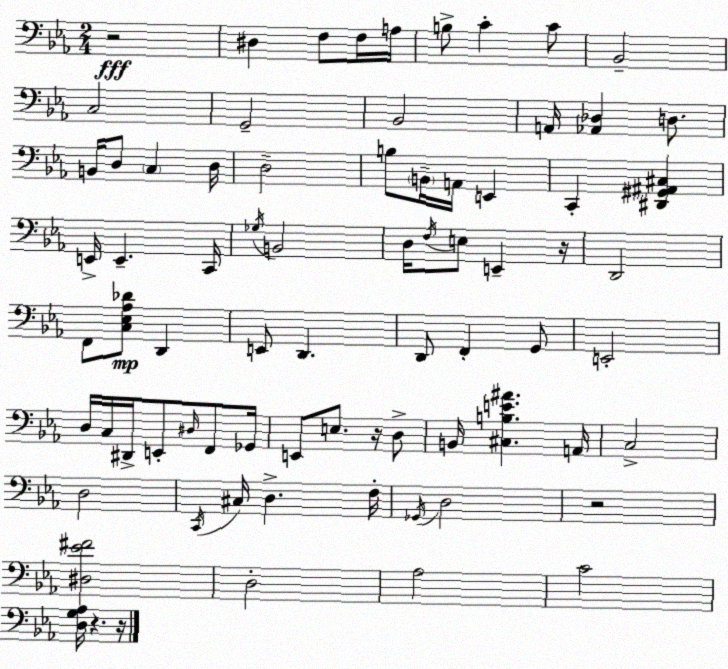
X:1
T:
M:2/4
L:1/8
K:Eb clef=bass
!fff!z4 | ^D,2 F, F,/2 =A,/2 | !accent!=B, .C2 C | !tenuto!B,,4 |
C,4 | !tenuto!G,,4 | B,,4 | =A,,/2 [_A,,_D,]2 =D,3/2 |
=B,,/2 D, C,2 D,/2 | !tenuto!D,4 | =B, !tenuto!=B,,/2 =A,,/2 =E,,2 | .C,,2 [^D,,^G,,^A,,^C,]2 |
!accent!=E,,/2 !tenuto!=E,,3 C,,/2 | {/_G,/2} =B,,4 | D,/2 {/F,/2} =E, !tenuto!=E,,2 z/2 | D,,4 |
F,, !mp![C,E,A,_D] =D,,2 | =E,, D,,3 | D,, .F,,2 G,, | .=E,,4 |
D,/2 C,/2 !accent!^D,,/2 .=E,, {^D,/2} F,, _G,,/2 | =E,, =E,3/2 z/2 !accent!D, | =B,,/2 [^C,=B,=E^A]3 =A,,/2 | !accent!C,4 |
D,4 | {/C,,/2} ^C,/2 !accent!D,3 .F,/2 | {/_G,,/2} D,4 | z4 |
[^D,E^F]4 | .D,4 | A,4 | C4 |
[D,G,A,]/2 z3 z/2 |]